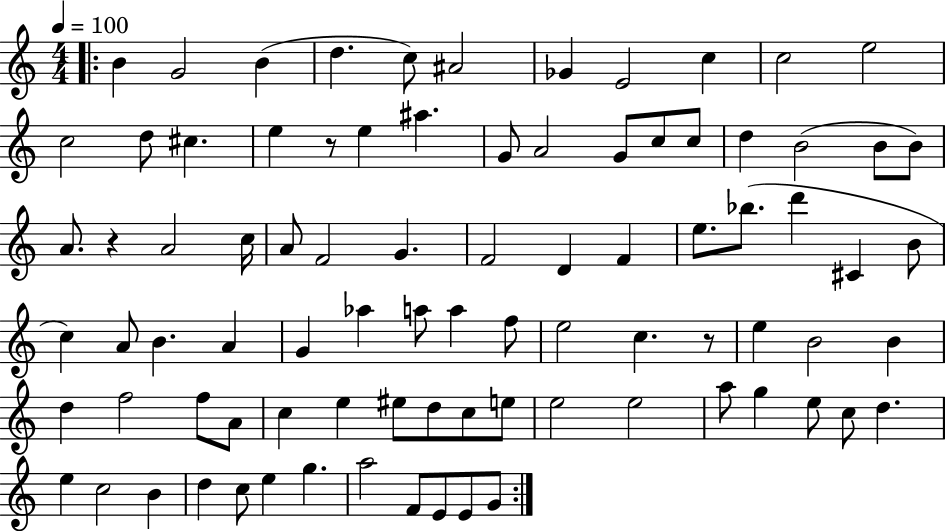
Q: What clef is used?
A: treble